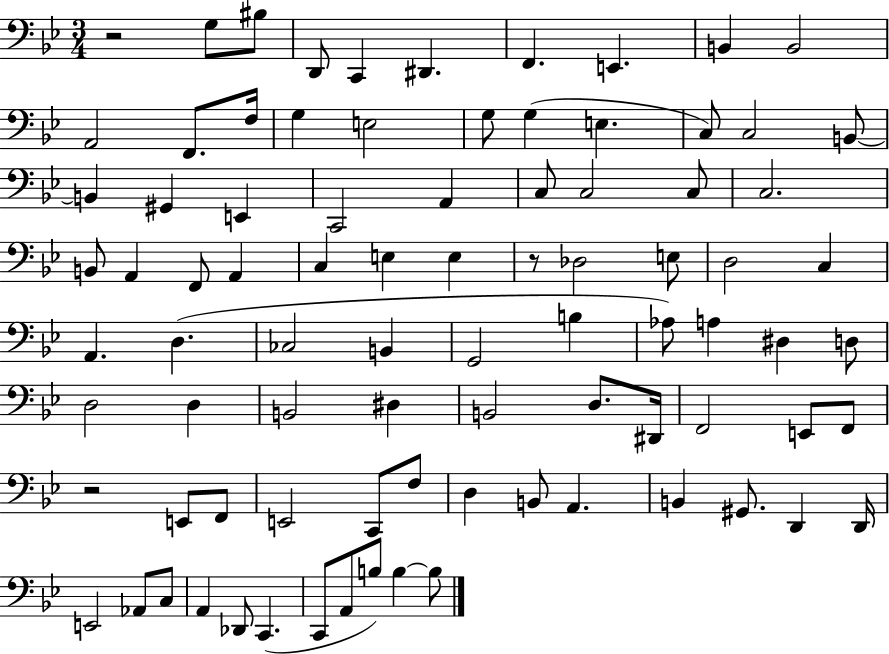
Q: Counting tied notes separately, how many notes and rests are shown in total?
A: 86